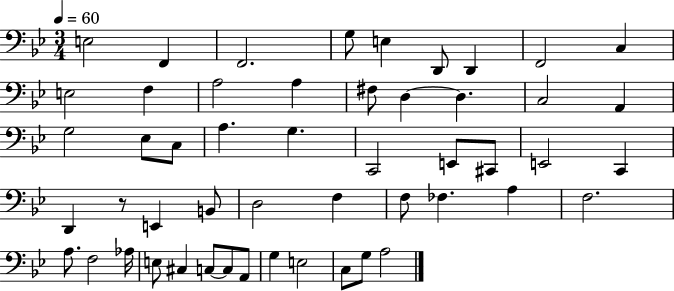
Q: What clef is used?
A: bass